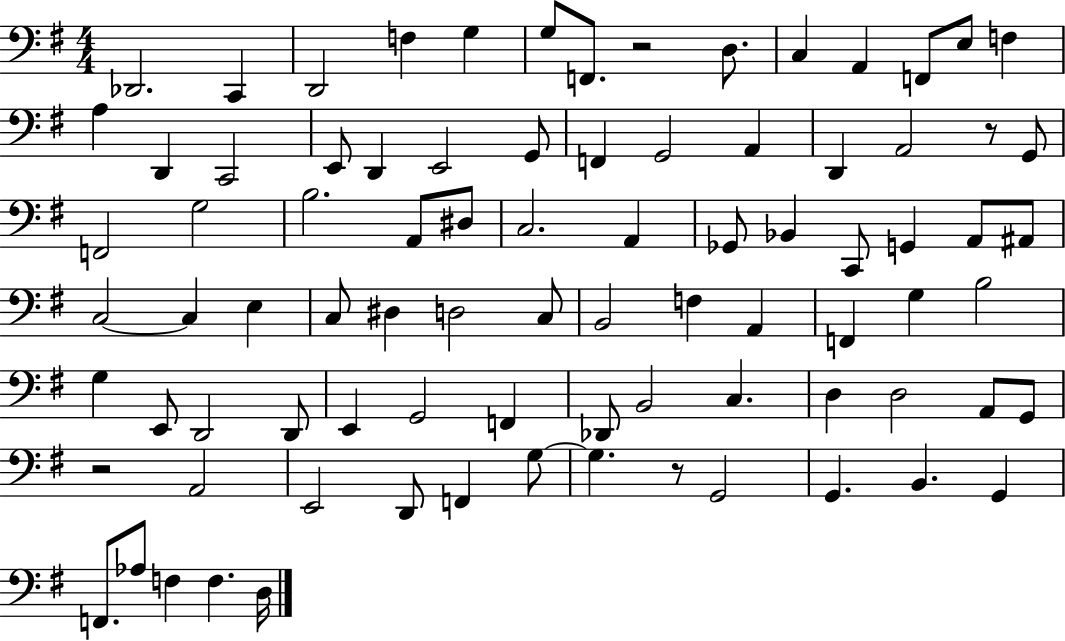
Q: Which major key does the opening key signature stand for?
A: G major